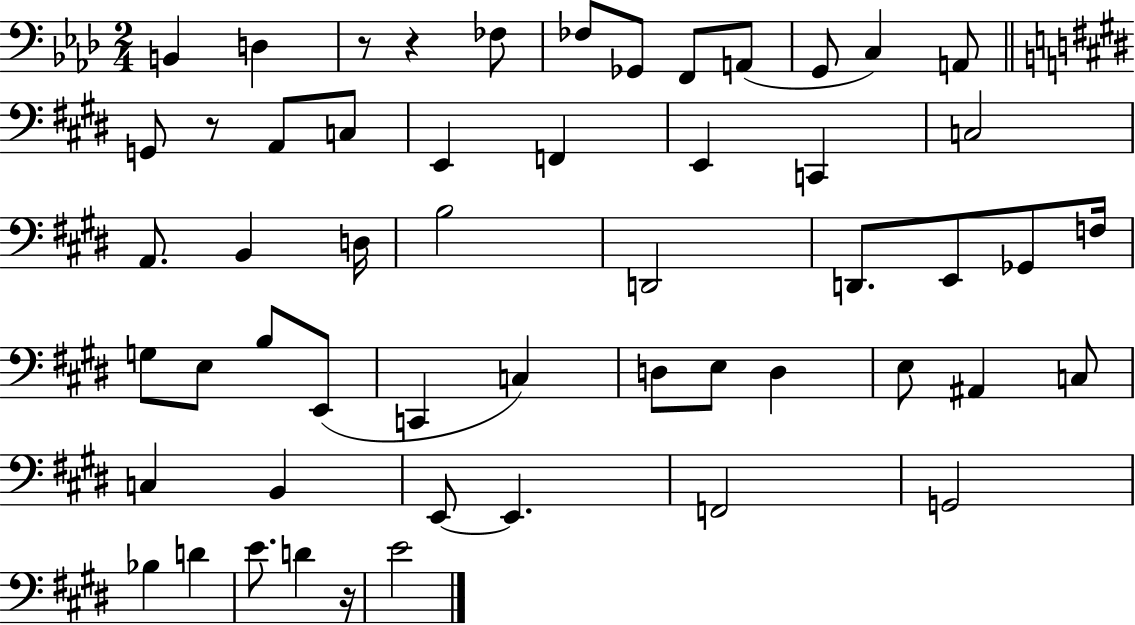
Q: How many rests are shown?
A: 4